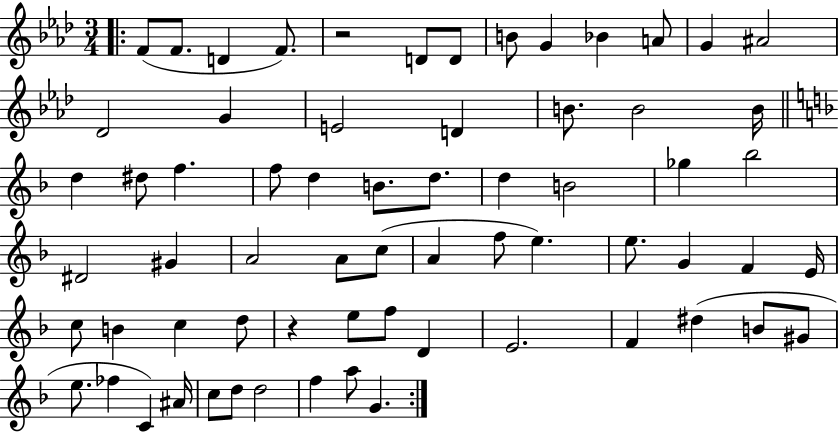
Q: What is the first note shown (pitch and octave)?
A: F4